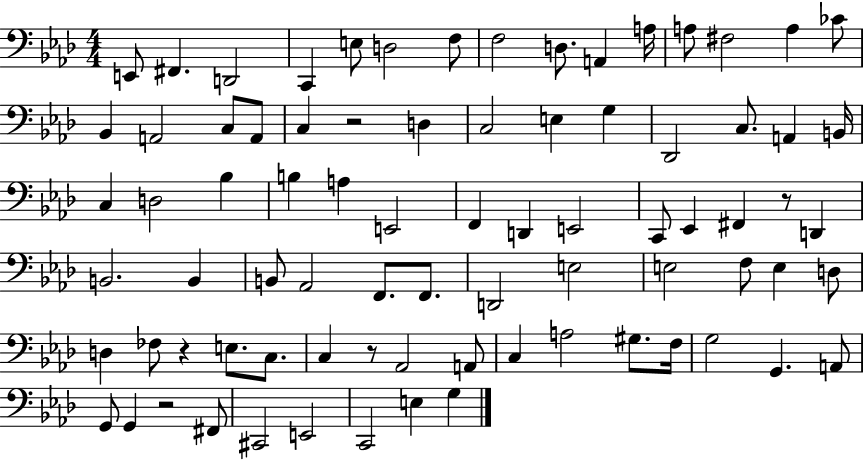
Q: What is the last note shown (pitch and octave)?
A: G3